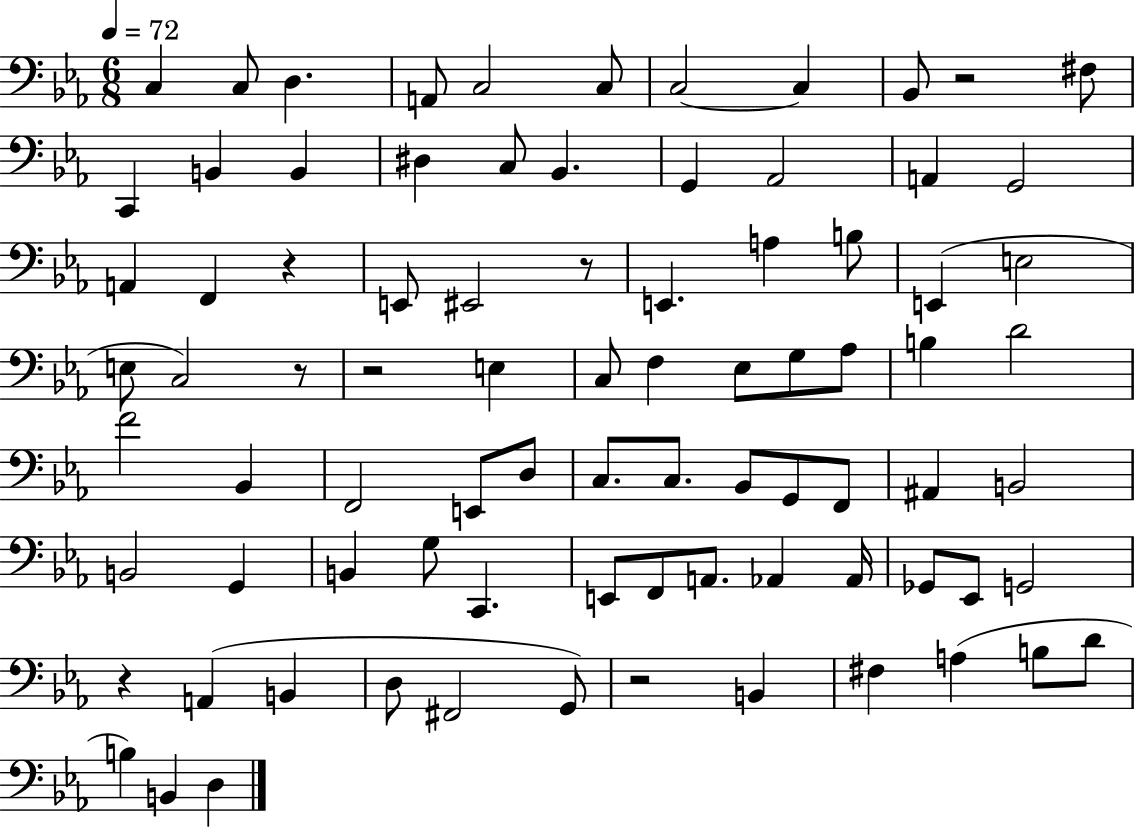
C3/q C3/e D3/q. A2/e C3/h C3/e C3/h C3/q Bb2/e R/h F#3/e C2/q B2/q B2/q D#3/q C3/e Bb2/q. G2/q Ab2/h A2/q G2/h A2/q F2/q R/q E2/e E#2/h R/e E2/q. A3/q B3/e E2/q E3/h E3/e C3/h R/e R/h E3/q C3/e F3/q Eb3/e G3/e Ab3/e B3/q D4/h F4/h Bb2/q F2/h E2/e D3/e C3/e. C3/e. Bb2/e G2/e F2/e A#2/q B2/h B2/h G2/q B2/q G3/e C2/q. E2/e F2/e A2/e. Ab2/q Ab2/s Gb2/e Eb2/e G2/h R/q A2/q B2/q D3/e F#2/h G2/e R/h B2/q F#3/q A3/q B3/e D4/e B3/q B2/q D3/q